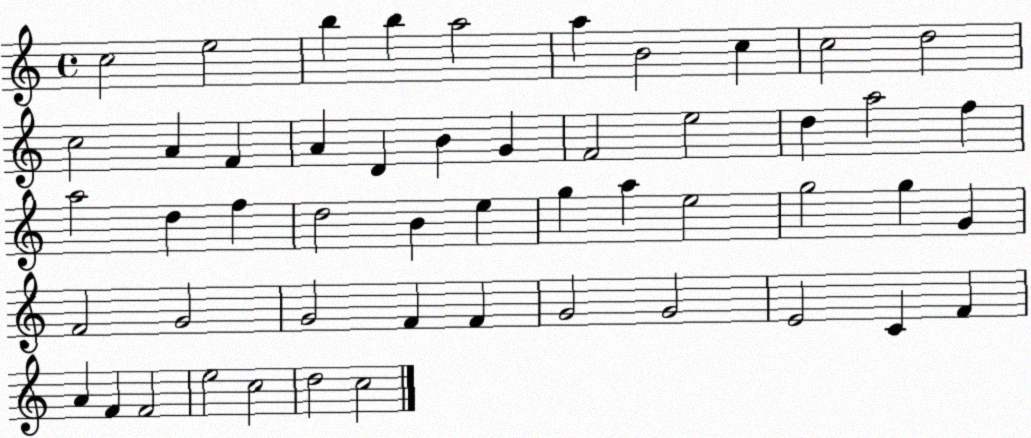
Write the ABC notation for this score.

X:1
T:
M:C
L:1/8
K:C
c4 e4 | b2 b2 a4 | a2 B4 c2 | c4 d4 |
c4 A2 F2 | A2 D2 B2 G2 | F4 e4 | d2 a4 f2 |
a4 d2 f2 | d4 B2 e2 | g2 a2 e4 | g4 g2 G2 |
F4 G4 | G4 F2 F2 | G4 G4 | E4 C2 F2 |
A2 F2 F4 | e4 c4 | d4 c4 |]